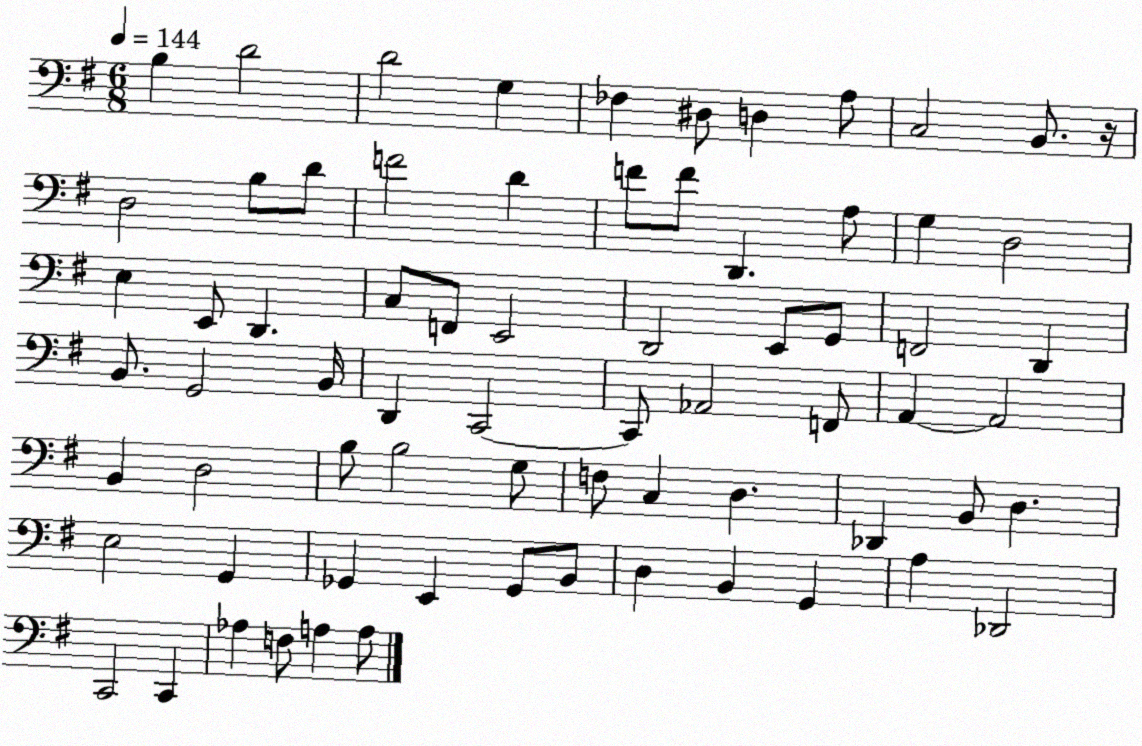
X:1
T:
M:6/8
L:1/8
Q:1/4=144
K:G clef=bass
B,2 D4 | D4 G,2 | _F,2 ^D, =D,2 A, | C,4 B,,3/2 z/2 |
D,4 B, D | =F4 D2 | =F =F D,,3 A, | G,2 D,4 |
E,2 E,, D,,3 | C, =F,, E,,4 | D,,4 E,, G,, | =F,,4 D,,2 |
B,,3/2 G,,4 B,,/2 | D,,2 C,,4- | C,, _A,,4 =F,, | A,,2- A,,4 |
B,,2 D,4 | B, B,4 G, | =F, C,2 D,3 | _D,,2 B,, =D,3 |
E,4 G,,2 | _G,,2 E,,2 _G,, B,, | D,2 B,,2 G,,2 | A,2 _D,,4 |
C,,4 C,,2 | _A,2 =F, =A,2 =A, |]